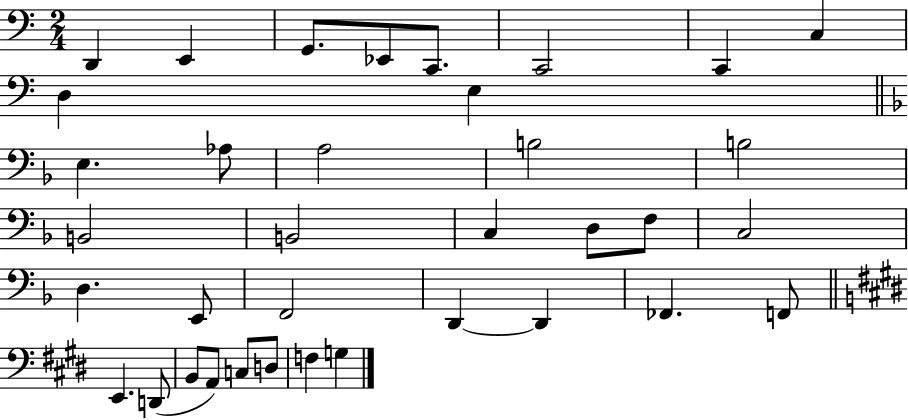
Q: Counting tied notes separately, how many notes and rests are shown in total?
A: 36